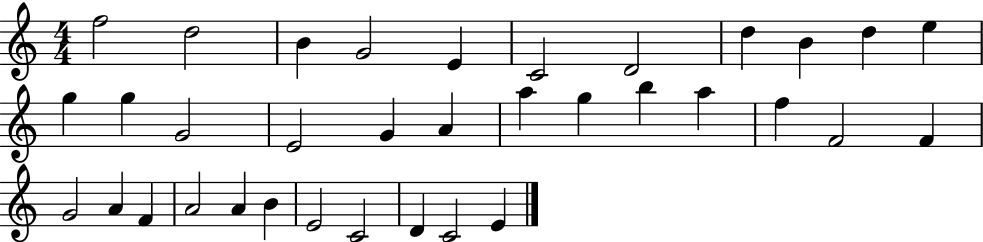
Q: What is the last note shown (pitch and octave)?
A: E4